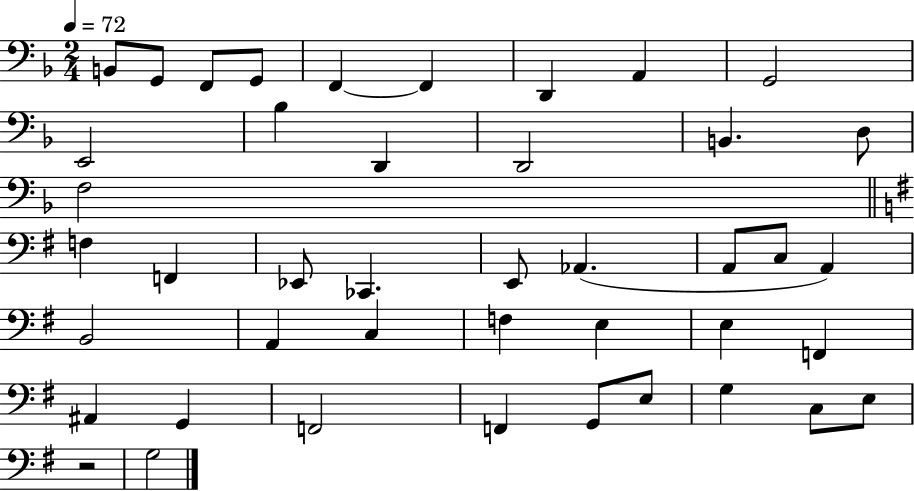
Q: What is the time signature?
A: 2/4